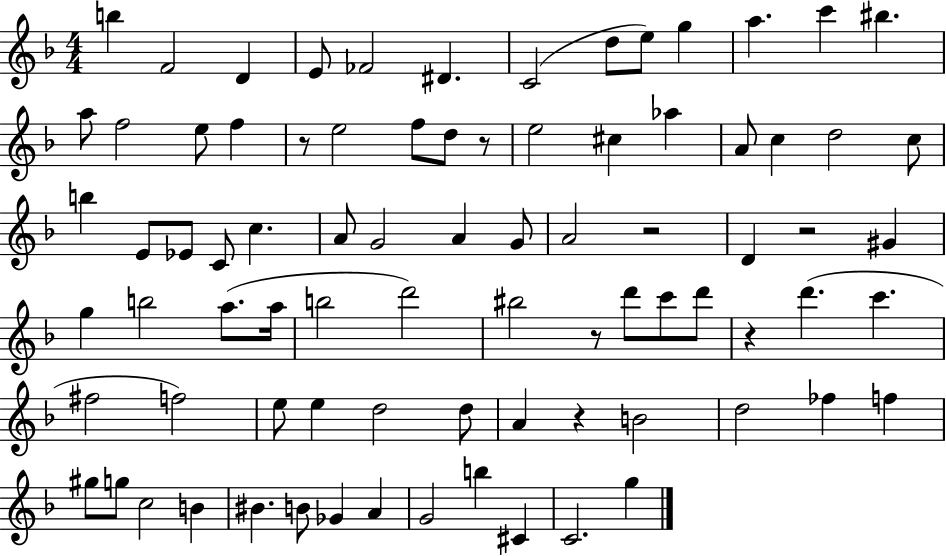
{
  \clef treble
  \numericTimeSignature
  \time 4/4
  \key f \major
  b''4 f'2 d'4 | e'8 fes'2 dis'4. | c'2( d''8 e''8) g''4 | a''4. c'''4 bis''4. | \break a''8 f''2 e''8 f''4 | r8 e''2 f''8 d''8 r8 | e''2 cis''4 aes''4 | a'8 c''4 d''2 c''8 | \break b''4 e'8 ees'8 c'8 c''4. | a'8 g'2 a'4 g'8 | a'2 r2 | d'4 r2 gis'4 | \break g''4 b''2 a''8.( a''16 | b''2 d'''2) | bis''2 r8 d'''8 c'''8 d'''8 | r4 d'''4.( c'''4. | \break fis''2 f''2) | e''8 e''4 d''2 d''8 | a'4 r4 b'2 | d''2 fes''4 f''4 | \break gis''8 g''8 c''2 b'4 | bis'4. b'8 ges'4 a'4 | g'2 b''4 cis'4 | c'2. g''4 | \break \bar "|."
}